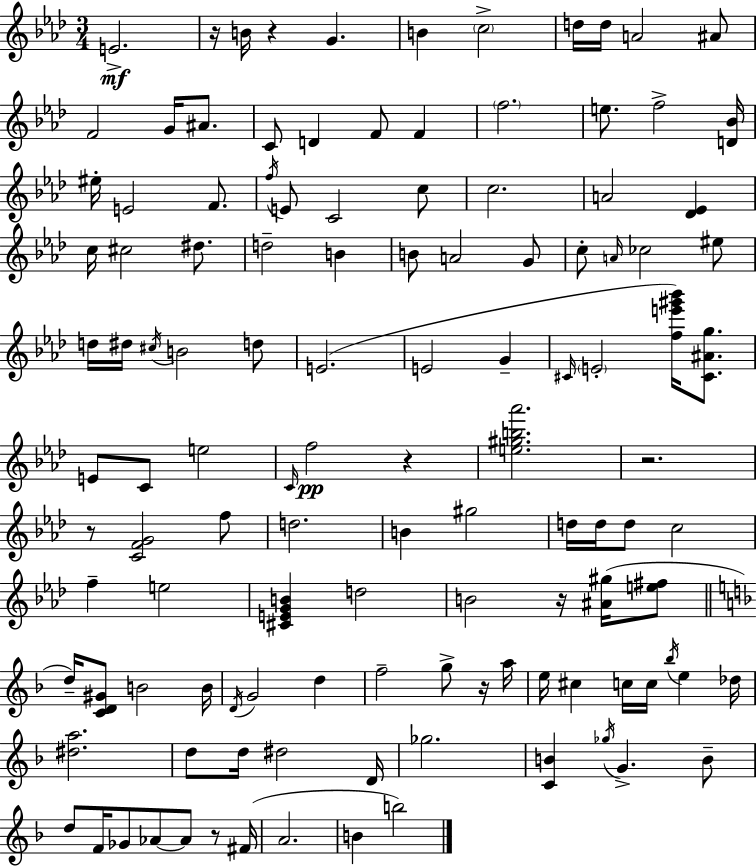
{
  \clef treble
  \numericTimeSignature
  \time 3/4
  \key aes \major
  e'2.->\mf | r16 b'16 r4 g'4. | b'4 \parenthesize c''2-> | d''16 d''16 a'2 ais'8 | \break f'2 g'16 ais'8. | c'8 d'4 f'8 f'4 | \parenthesize f''2. | e''8. f''2-> <d' bes'>16 | \break eis''16-. e'2 f'8. | \acciaccatura { f''16 } e'8 c'2 c''8 | c''2. | a'2 <des' ees'>4 | \break c''16 cis''2 dis''8. | d''2-- b'4 | b'8 a'2 g'8 | c''8-. \grace { a'16 } ces''2 eis''8 | \break d''16 dis''16 \acciaccatura { cis''16 } b'2 d''8 | e'2.( | e'2 g'4-- | \grace { cis'16 } \parenthesize e'2-. <f'' e''' gis''' bes'''>16) <cis' ais' g''>8. | \break e'8 c'8 e''2 | \grace { c'16 } f''2\pp r4 | <e'' gis'' b'' aes'''>2. | r2. | \break r8 <c' f' g'>2 f''8 | d''2. | b'4 gis''2 | d''16 d''16 d''8 c''2 | \break f''4-- e''2 | <cis' e' g' b'>4 d''2 | b'2 r16 <ais' gis''>16( <e'' fis''>8 | \bar "||" \break \key f \major d''16--) <c' d' gis'>8 b'2 b'16 | \acciaccatura { d'16 } g'2 d''4 | f''2-- g''8-> r16 a''16 | e''16 cis''4 c''16 c''16 \acciaccatura { bes''16 } e''4 des''16 | \break <dis'' a''>2. | d''8 d''16 dis''2 d'16 | ges''2. | <c' b'>4 \acciaccatura { ges''16 } g'4.-> b'8-- | \break d''8 f'16 ges'8 aes'8~ aes'8 r8 fis'16( | a'2. | b'4 b''2) | \bar "|."
}